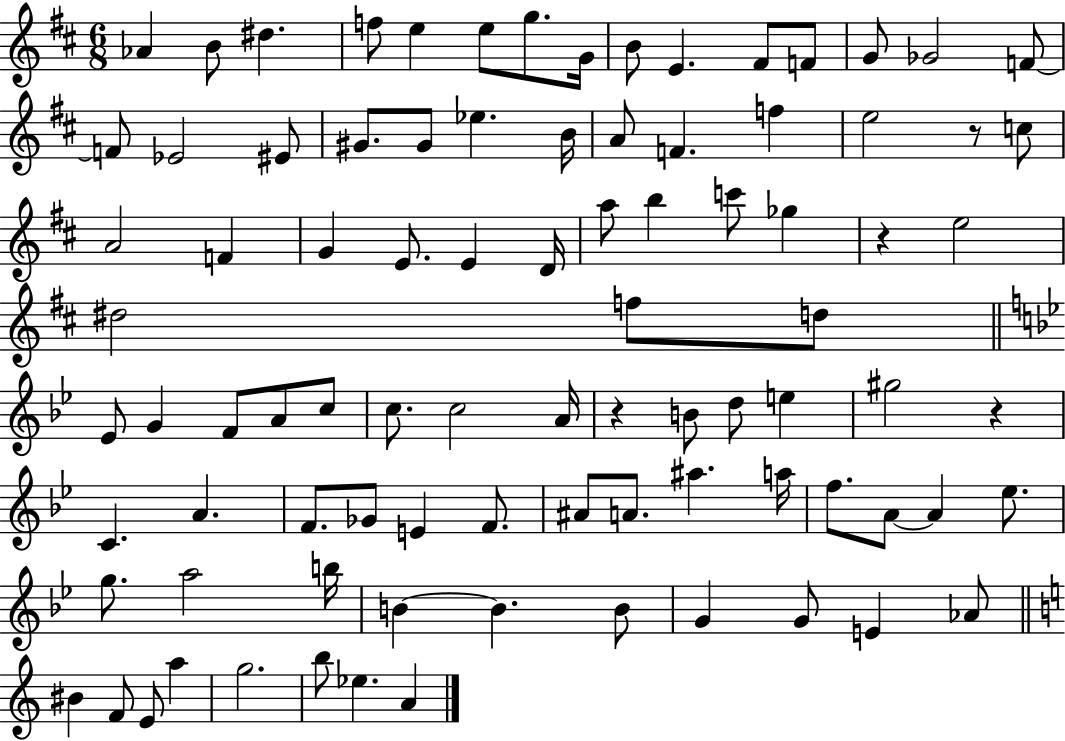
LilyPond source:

{
  \clef treble
  \numericTimeSignature
  \time 6/8
  \key d \major
  aes'4 b'8 dis''4. | f''8 e''4 e''8 g''8. g'16 | b'8 e'4. fis'8 f'8 | g'8 ges'2 f'8~ | \break f'8 ees'2 eis'8 | gis'8. gis'8 ees''4. b'16 | a'8 f'4. f''4 | e''2 r8 c''8 | \break a'2 f'4 | g'4 e'8. e'4 d'16 | a''8 b''4 c'''8 ges''4 | r4 e''2 | \break dis''2 f''8 d''8 | \bar "||" \break \key g \minor ees'8 g'4 f'8 a'8 c''8 | c''8. c''2 a'16 | r4 b'8 d''8 e''4 | gis''2 r4 | \break c'4. a'4. | f'8. ges'8 e'4 f'8. | ais'8 a'8. ais''4. a''16 | f''8. a'8~ a'4 ees''8. | \break g''8. a''2 b''16 | b'4~ b'4. b'8 | g'4 g'8 e'4 aes'8 | \bar "||" \break \key c \major bis'4 f'8 e'8 a''4 | g''2. | b''8 ees''4. a'4 | \bar "|."
}